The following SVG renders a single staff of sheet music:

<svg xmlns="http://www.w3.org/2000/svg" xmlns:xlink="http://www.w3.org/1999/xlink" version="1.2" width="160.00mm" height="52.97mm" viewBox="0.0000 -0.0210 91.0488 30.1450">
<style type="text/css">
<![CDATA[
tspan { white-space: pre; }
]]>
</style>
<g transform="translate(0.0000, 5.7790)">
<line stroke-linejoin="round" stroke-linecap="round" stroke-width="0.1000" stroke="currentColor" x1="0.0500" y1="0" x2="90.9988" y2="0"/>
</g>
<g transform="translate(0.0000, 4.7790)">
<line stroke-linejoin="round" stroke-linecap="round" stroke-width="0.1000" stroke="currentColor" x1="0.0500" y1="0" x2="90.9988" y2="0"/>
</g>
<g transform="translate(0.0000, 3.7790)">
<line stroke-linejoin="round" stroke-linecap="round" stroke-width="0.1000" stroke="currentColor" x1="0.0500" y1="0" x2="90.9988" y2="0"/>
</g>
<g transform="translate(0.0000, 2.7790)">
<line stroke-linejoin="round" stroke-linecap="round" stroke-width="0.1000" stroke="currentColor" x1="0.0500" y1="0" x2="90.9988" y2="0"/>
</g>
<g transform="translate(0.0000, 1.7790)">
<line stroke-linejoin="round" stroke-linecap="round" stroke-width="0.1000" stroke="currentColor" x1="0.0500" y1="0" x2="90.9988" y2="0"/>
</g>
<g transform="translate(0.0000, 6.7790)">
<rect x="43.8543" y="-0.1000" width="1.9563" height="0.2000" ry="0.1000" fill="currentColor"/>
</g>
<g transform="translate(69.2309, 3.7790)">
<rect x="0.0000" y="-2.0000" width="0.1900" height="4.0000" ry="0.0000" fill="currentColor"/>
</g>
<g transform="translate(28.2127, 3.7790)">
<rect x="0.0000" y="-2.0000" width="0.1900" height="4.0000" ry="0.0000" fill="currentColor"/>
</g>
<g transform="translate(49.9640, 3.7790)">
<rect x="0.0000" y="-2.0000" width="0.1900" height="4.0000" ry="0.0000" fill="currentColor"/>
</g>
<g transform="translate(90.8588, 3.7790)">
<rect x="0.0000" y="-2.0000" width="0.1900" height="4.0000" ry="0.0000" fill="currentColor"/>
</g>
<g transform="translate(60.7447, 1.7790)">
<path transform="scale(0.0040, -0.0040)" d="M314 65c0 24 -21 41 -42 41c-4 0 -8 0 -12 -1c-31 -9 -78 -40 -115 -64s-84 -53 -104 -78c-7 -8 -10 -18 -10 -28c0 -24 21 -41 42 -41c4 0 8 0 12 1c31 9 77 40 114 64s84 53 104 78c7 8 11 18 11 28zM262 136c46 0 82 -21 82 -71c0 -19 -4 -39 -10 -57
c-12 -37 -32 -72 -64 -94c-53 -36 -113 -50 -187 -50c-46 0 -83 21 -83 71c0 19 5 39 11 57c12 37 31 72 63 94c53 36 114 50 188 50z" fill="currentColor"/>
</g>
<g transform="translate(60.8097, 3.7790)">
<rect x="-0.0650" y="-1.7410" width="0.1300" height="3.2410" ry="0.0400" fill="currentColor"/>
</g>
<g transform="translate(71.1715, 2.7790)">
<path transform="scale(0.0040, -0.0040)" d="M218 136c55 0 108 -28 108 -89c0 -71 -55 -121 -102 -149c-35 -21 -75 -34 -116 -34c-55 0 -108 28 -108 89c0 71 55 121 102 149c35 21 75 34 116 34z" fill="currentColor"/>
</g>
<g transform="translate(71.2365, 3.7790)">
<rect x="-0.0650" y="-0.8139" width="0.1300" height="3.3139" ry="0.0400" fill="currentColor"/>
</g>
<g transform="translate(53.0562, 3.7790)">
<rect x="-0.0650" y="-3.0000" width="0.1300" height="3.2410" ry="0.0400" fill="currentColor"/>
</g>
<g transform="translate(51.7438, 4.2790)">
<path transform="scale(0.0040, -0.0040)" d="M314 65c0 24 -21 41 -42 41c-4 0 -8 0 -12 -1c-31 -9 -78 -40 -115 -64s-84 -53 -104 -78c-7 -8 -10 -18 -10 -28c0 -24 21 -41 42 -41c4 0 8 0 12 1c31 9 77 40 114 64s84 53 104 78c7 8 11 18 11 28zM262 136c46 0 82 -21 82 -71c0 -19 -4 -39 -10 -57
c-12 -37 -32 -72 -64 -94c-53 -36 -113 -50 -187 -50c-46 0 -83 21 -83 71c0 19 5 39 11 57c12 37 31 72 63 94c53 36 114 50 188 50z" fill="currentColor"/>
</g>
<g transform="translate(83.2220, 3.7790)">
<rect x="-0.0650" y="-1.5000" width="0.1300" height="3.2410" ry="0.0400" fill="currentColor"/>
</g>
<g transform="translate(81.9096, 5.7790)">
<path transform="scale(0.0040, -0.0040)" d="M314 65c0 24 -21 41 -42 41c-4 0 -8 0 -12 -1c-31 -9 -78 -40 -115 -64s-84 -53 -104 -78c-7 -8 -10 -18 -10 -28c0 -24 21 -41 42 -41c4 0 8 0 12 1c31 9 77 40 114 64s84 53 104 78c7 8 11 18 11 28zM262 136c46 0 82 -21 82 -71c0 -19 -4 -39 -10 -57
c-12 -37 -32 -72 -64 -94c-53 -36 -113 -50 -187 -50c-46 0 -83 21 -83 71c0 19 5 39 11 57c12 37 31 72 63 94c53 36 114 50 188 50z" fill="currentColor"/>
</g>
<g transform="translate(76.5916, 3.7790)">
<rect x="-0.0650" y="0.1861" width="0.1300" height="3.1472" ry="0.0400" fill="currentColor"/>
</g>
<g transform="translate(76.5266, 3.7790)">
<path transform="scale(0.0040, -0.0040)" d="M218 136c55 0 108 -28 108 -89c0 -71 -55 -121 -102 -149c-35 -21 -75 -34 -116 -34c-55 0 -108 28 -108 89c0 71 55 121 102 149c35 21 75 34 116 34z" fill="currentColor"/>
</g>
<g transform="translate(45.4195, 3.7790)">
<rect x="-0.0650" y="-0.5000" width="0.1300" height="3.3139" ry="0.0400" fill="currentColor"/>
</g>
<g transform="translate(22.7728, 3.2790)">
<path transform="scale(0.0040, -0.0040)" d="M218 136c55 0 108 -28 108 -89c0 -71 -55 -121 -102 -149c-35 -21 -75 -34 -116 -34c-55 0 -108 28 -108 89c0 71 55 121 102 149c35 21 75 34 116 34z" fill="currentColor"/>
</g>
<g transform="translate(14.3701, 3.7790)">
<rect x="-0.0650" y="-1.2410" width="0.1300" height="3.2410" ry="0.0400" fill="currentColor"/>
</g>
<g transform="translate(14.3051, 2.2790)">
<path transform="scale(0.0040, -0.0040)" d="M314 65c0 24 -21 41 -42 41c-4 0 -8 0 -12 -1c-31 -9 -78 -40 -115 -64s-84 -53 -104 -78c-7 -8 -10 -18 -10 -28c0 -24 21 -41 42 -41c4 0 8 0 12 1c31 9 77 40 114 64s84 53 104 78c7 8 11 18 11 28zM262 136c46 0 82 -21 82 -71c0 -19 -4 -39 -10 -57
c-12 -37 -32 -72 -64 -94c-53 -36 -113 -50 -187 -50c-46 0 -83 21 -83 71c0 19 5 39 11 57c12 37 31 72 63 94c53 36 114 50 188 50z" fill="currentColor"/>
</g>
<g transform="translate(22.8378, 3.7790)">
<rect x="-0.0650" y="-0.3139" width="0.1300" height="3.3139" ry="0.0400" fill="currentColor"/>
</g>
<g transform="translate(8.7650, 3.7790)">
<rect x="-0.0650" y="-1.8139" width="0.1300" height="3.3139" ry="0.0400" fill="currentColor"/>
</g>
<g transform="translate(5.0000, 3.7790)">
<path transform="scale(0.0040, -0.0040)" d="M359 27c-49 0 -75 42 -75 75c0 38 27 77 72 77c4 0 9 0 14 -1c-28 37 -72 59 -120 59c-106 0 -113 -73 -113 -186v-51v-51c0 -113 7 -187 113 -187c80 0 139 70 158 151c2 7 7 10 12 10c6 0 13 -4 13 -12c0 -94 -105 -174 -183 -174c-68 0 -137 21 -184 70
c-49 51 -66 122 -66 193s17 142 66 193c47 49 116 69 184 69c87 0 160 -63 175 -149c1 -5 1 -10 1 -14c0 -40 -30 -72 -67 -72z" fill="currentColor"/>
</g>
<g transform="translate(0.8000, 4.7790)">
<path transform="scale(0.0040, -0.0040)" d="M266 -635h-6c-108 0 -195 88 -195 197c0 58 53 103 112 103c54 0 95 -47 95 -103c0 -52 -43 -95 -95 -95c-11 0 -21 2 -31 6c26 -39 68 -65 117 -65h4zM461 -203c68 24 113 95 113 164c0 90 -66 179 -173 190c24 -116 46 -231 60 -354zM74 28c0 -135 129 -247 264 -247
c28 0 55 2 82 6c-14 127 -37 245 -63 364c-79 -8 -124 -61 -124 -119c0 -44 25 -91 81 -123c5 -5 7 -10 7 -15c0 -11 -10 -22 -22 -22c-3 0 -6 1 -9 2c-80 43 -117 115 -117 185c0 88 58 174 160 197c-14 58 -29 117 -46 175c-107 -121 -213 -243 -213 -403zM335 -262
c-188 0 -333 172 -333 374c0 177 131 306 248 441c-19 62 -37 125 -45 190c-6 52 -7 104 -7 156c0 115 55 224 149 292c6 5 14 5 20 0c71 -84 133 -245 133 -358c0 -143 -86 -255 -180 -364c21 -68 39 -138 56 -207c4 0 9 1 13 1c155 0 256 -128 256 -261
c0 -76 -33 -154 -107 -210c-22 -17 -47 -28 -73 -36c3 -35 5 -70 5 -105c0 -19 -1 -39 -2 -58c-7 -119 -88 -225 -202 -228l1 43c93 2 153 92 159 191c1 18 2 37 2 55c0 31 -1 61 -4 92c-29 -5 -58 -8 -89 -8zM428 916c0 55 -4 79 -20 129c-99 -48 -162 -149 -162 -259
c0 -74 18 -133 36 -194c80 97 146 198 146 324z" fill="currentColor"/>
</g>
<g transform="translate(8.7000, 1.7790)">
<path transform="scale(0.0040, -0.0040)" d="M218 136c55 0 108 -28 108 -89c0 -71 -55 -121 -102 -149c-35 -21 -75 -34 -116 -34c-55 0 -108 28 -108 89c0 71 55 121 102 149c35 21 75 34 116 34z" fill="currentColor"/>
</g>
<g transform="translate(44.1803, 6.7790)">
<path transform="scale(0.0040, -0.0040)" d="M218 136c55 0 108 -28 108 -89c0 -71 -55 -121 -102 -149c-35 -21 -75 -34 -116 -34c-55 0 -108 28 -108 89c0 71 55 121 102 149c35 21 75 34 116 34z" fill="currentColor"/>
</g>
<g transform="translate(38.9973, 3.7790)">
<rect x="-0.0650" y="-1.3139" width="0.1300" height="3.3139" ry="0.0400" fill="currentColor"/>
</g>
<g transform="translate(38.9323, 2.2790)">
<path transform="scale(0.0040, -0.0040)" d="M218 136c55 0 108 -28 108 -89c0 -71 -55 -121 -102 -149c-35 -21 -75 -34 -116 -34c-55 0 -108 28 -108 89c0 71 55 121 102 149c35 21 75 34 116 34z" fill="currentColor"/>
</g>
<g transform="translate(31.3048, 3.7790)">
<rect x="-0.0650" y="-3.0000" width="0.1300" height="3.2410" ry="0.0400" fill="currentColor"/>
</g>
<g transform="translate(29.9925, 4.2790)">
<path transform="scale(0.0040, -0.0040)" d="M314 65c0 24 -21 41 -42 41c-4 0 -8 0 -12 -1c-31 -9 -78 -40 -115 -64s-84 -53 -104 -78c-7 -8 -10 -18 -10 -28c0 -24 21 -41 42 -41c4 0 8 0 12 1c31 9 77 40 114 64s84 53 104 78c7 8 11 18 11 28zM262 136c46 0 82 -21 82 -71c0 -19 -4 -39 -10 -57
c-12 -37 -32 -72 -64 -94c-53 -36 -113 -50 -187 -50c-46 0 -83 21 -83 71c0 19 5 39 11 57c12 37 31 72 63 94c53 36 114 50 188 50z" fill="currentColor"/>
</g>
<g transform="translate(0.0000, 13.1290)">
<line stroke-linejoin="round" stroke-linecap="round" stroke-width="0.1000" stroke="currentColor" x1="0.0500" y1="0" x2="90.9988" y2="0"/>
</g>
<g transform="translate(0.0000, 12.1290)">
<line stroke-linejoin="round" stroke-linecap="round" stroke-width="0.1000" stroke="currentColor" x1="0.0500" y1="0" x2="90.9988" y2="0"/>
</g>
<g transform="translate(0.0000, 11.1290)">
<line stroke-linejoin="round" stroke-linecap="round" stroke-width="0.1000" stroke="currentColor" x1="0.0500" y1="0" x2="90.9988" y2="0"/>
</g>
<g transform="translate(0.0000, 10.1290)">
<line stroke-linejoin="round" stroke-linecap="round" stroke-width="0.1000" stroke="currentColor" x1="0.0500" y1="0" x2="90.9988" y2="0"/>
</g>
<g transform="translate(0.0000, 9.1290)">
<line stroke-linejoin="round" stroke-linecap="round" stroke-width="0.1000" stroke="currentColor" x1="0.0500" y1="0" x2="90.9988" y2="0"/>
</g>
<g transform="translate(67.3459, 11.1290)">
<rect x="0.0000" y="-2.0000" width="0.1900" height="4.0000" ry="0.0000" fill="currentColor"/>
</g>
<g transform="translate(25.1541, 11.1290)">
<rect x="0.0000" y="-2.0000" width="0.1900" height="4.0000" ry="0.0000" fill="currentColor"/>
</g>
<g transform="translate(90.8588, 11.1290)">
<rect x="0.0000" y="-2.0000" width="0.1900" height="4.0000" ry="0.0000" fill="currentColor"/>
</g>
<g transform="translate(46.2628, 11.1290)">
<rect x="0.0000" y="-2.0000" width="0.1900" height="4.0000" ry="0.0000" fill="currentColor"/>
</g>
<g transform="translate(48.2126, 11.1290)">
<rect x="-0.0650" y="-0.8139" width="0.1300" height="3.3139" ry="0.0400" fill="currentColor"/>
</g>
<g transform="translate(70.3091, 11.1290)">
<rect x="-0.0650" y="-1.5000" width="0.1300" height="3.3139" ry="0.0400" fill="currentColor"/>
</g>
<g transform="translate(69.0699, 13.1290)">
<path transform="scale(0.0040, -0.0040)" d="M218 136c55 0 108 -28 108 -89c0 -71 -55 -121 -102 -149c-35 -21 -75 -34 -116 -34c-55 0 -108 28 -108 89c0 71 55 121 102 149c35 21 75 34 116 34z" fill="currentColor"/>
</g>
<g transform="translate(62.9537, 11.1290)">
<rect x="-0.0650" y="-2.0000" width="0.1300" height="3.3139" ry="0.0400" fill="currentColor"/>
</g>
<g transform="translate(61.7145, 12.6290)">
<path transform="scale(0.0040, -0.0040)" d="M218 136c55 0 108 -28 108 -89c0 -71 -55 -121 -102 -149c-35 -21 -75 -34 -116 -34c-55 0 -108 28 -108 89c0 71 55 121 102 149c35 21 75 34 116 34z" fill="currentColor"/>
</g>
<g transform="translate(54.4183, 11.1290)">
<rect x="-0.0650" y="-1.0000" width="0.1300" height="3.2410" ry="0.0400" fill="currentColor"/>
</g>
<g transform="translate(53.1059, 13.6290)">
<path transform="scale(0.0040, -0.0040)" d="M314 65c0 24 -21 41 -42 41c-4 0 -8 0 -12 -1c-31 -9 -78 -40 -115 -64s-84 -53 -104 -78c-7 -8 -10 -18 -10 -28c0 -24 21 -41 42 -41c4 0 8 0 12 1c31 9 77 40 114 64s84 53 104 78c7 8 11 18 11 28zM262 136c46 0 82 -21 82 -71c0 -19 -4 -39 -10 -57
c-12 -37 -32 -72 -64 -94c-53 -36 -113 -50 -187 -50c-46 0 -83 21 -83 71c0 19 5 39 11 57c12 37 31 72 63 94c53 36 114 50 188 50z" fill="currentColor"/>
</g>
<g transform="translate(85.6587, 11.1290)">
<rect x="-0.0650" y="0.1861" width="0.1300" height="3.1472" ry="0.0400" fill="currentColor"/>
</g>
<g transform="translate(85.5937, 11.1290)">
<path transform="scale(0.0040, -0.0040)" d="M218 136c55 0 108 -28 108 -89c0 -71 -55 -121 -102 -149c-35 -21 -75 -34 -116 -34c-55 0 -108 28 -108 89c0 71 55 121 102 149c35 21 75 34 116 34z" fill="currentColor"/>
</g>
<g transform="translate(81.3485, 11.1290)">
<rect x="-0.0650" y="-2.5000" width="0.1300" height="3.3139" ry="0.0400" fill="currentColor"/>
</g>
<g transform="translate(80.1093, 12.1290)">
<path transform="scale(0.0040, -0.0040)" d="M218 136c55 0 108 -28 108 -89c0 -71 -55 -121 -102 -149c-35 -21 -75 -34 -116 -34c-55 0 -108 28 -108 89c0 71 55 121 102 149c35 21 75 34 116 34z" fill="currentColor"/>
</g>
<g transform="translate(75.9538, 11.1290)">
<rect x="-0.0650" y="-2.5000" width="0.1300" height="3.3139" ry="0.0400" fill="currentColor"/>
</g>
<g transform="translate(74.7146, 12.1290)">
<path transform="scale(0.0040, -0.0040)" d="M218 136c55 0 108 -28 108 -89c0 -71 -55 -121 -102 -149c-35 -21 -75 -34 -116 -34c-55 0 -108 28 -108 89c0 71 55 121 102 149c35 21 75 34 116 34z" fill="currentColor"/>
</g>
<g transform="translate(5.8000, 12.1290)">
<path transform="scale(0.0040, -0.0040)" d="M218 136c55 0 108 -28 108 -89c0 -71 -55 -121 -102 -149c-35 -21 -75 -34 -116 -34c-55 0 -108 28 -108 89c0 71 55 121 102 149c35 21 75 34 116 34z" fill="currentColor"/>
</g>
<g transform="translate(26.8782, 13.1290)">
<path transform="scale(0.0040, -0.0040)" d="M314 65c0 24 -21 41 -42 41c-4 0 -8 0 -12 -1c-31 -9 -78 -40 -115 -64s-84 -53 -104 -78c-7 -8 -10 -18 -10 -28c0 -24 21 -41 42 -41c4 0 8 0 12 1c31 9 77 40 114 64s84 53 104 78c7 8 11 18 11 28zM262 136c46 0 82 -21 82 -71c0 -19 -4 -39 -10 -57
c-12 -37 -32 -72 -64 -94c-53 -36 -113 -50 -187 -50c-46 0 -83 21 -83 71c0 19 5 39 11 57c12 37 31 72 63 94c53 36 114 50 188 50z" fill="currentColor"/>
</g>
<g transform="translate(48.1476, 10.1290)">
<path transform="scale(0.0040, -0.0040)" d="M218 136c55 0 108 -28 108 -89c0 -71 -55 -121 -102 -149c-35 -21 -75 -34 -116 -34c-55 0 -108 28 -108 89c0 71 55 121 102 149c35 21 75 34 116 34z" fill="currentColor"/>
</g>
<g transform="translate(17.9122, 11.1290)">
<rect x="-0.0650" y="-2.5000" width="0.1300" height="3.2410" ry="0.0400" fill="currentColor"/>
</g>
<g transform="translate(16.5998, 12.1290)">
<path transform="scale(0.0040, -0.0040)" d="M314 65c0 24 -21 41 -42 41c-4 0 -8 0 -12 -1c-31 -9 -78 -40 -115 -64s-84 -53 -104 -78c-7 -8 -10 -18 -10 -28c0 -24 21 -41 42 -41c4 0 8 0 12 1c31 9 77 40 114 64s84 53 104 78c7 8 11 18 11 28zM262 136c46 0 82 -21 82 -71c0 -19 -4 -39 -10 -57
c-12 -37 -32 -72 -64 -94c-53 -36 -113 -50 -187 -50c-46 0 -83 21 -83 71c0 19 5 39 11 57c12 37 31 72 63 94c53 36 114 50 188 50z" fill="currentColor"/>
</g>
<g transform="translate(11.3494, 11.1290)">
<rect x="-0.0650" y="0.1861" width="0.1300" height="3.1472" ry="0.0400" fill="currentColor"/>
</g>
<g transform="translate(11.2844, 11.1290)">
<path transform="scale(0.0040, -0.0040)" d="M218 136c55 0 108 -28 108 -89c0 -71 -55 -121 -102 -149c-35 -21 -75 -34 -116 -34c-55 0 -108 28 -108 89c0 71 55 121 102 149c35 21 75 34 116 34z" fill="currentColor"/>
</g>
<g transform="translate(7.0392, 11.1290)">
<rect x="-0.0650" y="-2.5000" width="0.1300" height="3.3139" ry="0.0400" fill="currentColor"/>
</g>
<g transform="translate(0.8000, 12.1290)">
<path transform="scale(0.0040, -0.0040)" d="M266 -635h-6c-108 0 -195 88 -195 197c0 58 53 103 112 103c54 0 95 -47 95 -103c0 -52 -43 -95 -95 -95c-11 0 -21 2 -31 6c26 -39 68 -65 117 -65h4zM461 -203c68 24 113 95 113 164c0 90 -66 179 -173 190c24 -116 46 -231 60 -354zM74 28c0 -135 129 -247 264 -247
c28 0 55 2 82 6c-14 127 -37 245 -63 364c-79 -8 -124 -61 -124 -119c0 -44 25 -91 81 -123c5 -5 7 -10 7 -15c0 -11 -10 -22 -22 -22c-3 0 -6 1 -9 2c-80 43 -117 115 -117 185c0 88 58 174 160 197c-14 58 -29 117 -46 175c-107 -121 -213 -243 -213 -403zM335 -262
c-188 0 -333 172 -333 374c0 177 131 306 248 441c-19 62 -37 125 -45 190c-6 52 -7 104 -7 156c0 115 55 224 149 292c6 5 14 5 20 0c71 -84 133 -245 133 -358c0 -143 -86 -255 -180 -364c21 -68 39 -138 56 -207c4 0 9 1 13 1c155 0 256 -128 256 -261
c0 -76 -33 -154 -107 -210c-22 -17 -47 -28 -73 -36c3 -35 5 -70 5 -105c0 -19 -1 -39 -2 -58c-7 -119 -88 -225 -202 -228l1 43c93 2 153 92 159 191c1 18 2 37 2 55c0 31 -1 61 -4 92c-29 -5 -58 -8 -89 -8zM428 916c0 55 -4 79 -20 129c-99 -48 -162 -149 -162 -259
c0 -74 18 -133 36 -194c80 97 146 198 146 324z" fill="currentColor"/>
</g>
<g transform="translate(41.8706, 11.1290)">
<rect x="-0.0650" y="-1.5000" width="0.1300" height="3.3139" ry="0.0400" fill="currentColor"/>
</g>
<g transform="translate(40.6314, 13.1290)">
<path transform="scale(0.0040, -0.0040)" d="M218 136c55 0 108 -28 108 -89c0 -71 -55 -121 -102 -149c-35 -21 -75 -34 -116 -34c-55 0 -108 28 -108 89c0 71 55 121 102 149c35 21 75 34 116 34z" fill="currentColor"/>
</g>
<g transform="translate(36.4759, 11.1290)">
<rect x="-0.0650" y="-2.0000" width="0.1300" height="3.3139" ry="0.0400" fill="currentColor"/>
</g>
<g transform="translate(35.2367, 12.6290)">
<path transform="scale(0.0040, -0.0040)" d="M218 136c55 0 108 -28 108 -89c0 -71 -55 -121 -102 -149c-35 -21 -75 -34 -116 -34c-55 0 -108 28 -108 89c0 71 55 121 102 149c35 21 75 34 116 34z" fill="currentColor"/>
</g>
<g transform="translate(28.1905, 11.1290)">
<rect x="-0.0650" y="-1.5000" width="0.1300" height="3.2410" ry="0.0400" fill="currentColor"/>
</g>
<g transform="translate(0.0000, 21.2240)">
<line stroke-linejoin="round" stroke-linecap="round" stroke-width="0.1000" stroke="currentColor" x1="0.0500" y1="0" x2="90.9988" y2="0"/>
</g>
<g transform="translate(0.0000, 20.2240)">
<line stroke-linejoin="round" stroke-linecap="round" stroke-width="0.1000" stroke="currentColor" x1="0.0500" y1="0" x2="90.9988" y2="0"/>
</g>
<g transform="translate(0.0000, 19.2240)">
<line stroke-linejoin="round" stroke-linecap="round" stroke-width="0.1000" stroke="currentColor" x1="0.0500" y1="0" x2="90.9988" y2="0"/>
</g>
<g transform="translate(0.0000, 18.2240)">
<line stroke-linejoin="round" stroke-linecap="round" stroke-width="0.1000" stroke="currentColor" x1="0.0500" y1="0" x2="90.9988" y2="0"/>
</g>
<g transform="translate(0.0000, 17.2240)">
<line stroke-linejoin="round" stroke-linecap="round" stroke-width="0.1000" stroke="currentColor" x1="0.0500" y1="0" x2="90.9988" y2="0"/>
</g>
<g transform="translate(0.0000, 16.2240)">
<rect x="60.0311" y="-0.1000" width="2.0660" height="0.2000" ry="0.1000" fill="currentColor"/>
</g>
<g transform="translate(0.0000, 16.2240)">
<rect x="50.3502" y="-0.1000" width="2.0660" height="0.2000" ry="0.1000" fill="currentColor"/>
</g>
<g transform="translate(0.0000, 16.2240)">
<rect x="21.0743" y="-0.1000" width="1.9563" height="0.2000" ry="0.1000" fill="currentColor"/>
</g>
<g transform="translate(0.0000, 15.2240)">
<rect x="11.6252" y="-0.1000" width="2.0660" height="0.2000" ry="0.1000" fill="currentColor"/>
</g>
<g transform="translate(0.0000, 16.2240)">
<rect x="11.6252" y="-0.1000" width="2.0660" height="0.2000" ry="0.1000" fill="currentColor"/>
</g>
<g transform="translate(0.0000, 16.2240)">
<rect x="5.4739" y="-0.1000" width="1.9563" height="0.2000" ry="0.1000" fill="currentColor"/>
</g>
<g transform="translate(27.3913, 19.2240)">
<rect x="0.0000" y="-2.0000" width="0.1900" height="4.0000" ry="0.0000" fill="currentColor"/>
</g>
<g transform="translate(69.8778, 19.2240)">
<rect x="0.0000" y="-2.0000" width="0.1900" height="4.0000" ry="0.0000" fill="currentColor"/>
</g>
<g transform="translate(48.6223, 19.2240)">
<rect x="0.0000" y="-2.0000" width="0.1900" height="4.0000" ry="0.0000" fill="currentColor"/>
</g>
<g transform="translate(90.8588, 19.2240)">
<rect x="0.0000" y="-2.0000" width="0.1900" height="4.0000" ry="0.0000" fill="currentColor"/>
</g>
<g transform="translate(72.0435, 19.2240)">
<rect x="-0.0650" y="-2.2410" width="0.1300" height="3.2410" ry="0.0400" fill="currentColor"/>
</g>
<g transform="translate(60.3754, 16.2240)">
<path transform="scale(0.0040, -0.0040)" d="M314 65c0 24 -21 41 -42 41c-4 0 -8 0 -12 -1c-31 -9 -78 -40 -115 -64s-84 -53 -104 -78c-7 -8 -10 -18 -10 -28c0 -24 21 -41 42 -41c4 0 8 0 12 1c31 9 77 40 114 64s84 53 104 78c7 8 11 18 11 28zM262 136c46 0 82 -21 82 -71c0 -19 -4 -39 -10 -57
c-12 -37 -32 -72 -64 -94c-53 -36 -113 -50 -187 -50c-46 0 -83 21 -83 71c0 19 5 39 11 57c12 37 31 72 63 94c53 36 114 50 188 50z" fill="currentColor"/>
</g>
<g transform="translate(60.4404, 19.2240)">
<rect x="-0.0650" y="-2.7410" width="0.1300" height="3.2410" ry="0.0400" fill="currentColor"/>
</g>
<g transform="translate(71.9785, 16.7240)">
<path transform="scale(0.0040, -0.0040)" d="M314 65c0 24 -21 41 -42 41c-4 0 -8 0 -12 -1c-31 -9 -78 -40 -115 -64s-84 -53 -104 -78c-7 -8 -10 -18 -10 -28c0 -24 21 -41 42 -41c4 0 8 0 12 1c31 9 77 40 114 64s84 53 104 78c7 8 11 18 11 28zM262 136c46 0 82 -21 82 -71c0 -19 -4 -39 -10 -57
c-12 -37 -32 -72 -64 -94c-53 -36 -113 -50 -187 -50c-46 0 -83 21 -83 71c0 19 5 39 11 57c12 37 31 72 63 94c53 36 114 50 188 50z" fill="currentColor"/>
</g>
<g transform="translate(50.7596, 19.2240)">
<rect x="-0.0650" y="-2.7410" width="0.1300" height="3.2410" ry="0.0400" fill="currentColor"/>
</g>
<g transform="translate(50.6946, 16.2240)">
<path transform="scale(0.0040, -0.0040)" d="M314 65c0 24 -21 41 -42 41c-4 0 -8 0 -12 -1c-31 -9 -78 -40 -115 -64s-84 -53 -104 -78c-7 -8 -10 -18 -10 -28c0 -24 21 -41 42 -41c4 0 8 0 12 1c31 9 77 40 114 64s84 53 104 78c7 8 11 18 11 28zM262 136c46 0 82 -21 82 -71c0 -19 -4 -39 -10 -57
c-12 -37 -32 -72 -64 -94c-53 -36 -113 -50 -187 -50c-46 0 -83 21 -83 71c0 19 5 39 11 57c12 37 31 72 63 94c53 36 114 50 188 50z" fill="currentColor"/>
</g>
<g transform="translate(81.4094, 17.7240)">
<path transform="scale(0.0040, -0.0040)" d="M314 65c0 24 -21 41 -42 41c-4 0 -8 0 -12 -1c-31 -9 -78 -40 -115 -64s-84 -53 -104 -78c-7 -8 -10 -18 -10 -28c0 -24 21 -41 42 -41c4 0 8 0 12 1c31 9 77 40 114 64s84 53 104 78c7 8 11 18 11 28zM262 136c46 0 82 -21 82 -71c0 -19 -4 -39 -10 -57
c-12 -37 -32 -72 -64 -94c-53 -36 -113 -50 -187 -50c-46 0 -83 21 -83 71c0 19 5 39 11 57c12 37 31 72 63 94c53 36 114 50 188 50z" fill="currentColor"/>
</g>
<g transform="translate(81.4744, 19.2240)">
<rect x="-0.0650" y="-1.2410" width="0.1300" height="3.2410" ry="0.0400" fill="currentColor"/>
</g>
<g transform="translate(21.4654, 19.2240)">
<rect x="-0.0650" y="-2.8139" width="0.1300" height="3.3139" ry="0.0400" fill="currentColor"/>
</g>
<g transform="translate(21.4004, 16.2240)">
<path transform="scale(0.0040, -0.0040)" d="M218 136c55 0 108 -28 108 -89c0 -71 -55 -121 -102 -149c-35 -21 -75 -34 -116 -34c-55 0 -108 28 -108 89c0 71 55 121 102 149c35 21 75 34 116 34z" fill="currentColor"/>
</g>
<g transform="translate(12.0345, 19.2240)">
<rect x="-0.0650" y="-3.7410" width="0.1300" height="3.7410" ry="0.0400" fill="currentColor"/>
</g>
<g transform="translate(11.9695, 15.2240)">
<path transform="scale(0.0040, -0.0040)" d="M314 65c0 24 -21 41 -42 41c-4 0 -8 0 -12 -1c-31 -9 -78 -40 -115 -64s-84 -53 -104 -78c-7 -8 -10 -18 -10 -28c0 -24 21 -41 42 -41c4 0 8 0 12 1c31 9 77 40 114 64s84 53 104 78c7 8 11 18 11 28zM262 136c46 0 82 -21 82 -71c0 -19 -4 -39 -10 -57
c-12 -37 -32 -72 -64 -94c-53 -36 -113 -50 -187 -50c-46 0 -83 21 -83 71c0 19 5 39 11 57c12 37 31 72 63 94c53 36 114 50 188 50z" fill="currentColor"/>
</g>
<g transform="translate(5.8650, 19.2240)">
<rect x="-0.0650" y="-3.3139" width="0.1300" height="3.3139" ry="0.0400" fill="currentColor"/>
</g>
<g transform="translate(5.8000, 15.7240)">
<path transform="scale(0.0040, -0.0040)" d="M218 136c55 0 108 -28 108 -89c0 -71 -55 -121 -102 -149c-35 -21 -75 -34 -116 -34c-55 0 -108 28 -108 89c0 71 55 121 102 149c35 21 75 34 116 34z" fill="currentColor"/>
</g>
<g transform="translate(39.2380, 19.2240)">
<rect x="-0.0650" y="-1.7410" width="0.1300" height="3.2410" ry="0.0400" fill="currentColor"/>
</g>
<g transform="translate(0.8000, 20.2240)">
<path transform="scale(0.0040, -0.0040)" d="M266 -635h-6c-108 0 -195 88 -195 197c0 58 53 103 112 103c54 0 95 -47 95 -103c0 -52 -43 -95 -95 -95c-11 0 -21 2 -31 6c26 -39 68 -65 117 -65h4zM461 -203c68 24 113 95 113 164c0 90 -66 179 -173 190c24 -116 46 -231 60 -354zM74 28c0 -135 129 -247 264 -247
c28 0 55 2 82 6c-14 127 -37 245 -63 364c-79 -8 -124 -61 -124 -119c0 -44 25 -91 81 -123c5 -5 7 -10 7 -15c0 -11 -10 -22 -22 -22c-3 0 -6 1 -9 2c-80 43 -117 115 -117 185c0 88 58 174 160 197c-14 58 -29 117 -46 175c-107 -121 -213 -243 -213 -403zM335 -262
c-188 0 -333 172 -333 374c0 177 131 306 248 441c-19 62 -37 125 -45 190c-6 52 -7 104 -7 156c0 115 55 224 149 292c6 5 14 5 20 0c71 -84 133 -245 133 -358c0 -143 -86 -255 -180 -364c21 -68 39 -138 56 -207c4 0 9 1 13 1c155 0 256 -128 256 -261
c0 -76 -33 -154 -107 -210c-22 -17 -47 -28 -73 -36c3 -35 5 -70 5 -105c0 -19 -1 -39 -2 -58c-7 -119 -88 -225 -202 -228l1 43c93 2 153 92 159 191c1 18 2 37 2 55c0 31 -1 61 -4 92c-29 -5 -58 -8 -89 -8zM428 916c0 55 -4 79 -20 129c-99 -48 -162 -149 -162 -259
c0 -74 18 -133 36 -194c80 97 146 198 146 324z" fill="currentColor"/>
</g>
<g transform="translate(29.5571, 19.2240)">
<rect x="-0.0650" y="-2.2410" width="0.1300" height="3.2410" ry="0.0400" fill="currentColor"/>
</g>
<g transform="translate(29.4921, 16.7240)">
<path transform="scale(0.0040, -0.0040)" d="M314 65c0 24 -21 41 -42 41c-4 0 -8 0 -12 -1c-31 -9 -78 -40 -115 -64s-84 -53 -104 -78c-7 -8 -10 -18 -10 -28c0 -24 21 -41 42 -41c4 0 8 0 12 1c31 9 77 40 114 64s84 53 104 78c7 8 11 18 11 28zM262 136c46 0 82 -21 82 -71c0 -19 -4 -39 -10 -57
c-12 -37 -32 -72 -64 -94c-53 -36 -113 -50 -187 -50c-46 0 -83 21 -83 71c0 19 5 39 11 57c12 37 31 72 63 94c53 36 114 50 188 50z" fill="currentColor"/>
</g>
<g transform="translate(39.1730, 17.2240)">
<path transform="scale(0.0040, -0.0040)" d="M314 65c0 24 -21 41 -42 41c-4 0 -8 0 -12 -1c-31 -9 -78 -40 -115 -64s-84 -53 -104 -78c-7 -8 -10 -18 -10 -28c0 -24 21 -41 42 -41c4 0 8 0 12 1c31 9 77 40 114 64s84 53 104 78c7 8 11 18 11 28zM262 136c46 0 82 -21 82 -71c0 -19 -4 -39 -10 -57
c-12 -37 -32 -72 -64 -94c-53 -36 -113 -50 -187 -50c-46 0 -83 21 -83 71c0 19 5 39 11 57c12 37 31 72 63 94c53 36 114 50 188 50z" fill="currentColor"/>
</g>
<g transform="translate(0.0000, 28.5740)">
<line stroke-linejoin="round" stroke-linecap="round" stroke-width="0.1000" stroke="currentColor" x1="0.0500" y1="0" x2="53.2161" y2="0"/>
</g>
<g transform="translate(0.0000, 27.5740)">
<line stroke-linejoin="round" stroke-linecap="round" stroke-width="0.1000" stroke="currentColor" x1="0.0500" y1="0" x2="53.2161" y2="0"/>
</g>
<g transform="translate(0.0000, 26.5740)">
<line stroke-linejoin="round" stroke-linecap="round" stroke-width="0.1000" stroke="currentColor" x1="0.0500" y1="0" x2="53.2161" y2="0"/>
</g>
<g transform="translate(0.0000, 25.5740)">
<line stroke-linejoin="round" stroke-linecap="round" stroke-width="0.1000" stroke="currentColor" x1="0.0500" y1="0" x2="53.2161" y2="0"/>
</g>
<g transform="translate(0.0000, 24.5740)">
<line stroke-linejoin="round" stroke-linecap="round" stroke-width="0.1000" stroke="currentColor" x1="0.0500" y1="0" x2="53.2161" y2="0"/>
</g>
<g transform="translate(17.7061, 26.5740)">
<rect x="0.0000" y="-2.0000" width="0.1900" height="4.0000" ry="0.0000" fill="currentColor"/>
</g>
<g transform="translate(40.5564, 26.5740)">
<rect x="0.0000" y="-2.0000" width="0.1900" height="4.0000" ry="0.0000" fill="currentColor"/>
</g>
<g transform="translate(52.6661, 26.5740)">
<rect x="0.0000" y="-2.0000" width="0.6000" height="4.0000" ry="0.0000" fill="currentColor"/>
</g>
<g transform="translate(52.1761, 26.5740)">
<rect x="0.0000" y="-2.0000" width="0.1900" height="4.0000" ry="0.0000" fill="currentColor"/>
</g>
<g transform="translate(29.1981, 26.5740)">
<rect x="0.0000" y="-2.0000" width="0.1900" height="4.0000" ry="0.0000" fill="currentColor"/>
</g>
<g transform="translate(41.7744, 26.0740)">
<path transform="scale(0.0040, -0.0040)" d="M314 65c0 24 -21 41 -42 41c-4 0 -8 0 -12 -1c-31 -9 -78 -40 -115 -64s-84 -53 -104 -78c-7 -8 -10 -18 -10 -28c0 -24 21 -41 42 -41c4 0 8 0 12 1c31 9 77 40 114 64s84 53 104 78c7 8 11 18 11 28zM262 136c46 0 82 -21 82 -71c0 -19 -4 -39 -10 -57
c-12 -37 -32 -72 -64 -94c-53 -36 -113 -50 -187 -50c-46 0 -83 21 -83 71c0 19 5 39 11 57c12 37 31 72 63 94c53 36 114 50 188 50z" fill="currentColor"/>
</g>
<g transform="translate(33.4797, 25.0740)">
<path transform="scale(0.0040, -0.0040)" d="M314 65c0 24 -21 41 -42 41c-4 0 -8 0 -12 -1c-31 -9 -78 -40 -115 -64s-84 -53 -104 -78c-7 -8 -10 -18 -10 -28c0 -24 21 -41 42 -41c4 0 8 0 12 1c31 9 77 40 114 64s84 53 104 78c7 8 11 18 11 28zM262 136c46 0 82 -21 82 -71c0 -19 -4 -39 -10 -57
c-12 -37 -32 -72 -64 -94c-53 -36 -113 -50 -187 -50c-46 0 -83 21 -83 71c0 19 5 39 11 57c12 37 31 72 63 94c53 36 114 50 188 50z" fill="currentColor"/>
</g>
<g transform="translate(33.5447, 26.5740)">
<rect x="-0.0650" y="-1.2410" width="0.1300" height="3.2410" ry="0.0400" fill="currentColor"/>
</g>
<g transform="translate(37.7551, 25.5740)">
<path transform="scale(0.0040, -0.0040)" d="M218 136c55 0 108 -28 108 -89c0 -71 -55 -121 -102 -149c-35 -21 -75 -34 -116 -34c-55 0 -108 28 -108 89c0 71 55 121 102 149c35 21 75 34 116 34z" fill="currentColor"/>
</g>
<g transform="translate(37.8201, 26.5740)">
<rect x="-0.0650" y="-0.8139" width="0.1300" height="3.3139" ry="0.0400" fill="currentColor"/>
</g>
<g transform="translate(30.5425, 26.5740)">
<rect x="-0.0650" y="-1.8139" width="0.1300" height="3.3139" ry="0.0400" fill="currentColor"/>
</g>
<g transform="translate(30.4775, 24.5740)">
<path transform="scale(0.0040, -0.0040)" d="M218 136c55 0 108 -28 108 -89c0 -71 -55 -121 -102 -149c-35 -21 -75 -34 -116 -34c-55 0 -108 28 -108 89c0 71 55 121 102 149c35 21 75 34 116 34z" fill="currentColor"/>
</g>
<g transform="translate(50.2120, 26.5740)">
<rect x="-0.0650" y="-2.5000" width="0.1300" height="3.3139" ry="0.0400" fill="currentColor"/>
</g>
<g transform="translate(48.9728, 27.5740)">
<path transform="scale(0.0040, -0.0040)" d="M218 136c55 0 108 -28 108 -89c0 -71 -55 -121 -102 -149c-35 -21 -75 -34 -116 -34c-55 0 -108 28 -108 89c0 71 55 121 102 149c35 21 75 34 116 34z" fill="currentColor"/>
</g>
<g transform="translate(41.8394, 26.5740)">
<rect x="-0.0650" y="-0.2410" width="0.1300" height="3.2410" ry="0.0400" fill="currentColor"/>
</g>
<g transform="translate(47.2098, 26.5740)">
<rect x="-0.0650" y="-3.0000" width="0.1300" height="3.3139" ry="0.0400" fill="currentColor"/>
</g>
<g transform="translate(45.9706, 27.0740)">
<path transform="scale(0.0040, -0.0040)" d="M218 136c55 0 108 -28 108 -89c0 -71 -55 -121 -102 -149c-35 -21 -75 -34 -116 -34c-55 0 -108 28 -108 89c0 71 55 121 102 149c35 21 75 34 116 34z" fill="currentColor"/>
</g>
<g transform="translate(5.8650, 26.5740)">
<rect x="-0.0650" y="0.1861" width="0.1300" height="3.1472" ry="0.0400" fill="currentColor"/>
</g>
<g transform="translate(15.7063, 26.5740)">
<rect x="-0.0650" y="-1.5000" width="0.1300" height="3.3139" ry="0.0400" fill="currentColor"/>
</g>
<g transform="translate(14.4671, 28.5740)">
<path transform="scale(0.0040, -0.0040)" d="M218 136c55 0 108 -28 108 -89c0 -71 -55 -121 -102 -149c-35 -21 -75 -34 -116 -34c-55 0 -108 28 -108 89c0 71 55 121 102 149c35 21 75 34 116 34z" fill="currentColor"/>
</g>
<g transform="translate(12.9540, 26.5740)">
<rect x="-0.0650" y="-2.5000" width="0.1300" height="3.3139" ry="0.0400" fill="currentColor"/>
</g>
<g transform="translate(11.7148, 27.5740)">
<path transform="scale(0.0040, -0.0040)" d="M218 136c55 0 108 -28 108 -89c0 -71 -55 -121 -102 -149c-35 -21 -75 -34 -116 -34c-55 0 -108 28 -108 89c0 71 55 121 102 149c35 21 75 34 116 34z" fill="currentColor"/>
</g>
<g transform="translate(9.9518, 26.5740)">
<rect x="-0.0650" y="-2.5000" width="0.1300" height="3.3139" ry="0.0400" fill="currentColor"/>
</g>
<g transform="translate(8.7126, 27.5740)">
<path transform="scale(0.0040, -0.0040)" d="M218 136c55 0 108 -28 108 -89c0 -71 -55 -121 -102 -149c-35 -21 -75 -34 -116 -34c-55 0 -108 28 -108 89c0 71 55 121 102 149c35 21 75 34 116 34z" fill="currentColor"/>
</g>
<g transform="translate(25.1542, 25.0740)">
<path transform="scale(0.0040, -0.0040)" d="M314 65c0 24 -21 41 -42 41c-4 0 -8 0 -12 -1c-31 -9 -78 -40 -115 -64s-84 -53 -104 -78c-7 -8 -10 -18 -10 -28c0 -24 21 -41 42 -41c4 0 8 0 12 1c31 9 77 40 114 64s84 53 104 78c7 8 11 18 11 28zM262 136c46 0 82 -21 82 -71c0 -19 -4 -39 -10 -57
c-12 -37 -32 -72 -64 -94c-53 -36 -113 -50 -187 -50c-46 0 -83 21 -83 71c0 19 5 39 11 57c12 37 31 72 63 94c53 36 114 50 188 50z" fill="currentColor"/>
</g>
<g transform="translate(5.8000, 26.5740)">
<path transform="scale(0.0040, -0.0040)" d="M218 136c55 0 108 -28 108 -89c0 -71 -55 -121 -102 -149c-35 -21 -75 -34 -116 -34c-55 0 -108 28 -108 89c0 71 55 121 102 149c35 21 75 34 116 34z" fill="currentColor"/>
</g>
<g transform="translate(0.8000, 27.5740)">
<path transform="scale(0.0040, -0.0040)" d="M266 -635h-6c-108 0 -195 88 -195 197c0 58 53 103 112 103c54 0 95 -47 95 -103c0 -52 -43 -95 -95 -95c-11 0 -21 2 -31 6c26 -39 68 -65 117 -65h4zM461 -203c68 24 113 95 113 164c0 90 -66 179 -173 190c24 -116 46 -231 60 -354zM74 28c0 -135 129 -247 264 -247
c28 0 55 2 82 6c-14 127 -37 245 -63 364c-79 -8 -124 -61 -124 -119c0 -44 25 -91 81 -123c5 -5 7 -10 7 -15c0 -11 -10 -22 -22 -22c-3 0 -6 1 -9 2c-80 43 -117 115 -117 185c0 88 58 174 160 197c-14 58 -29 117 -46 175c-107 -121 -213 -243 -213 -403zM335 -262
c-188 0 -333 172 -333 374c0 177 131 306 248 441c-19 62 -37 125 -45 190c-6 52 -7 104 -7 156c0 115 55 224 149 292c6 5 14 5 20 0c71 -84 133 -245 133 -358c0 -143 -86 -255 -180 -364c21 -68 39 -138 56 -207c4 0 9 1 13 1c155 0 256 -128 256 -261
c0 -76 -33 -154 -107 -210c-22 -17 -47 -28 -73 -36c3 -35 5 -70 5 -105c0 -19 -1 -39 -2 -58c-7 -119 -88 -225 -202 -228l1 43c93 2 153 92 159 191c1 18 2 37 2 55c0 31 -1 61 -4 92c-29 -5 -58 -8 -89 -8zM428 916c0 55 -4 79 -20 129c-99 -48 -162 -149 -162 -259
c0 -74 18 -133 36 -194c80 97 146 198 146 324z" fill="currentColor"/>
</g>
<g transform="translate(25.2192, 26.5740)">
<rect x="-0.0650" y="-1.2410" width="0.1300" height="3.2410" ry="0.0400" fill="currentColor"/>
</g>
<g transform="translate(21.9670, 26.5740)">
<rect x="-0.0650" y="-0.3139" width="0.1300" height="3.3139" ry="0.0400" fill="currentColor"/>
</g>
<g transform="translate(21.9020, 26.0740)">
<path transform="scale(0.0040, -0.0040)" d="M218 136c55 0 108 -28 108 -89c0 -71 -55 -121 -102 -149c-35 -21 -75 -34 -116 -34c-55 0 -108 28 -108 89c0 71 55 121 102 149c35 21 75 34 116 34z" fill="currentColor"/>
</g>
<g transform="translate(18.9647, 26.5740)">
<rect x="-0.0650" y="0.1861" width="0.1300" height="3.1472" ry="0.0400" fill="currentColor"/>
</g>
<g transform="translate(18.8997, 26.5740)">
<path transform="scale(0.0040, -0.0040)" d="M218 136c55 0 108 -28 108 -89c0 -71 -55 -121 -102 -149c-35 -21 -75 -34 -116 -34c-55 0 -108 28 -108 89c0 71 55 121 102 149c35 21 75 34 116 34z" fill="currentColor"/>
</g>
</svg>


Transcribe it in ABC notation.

X:1
T:
M:C
L:1/8
K:C
f2 e4 c2 | A4 e2 C2 | A4 f4 | d2 B2 E4 |
G2 B2 G4 | E4 F2 E2 | d2 D4 F2 | E2 G2 G2 B2 |
b2 c'4 a2 | g4 f4 | a4 a4 | g4 e4 |
B2 G2 G2 E2 | B2 c2 e4 | f2 e4 d2 | c4 A2 G2 |]